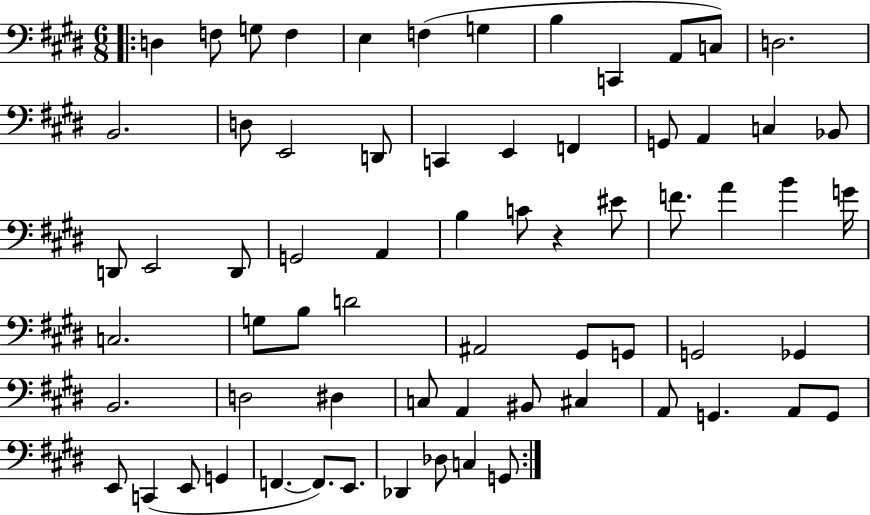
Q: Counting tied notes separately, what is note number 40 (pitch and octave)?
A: A#2